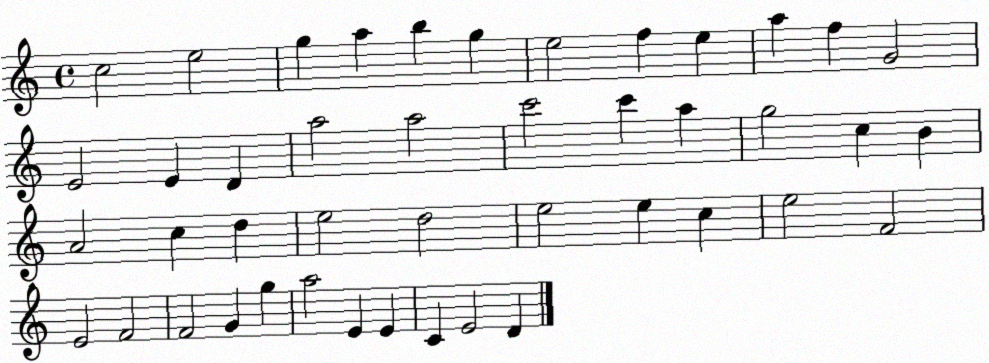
X:1
T:
M:C
L:1/8
K:C
c4 e4 | g2 a2 b2 g2 | e4 f2 e2 | a2 f2 G4 |
E4 E2 D2 | a4 a4 | c'4 c'2 a2 | g4 c2 B2 |
A4 c2 d2 | e4 d4 | e4 e2 c2 | e4 F4 |
E4 F4 | F4 G2 g2 | a4 E2 E2 | C2 E4 D2 |]